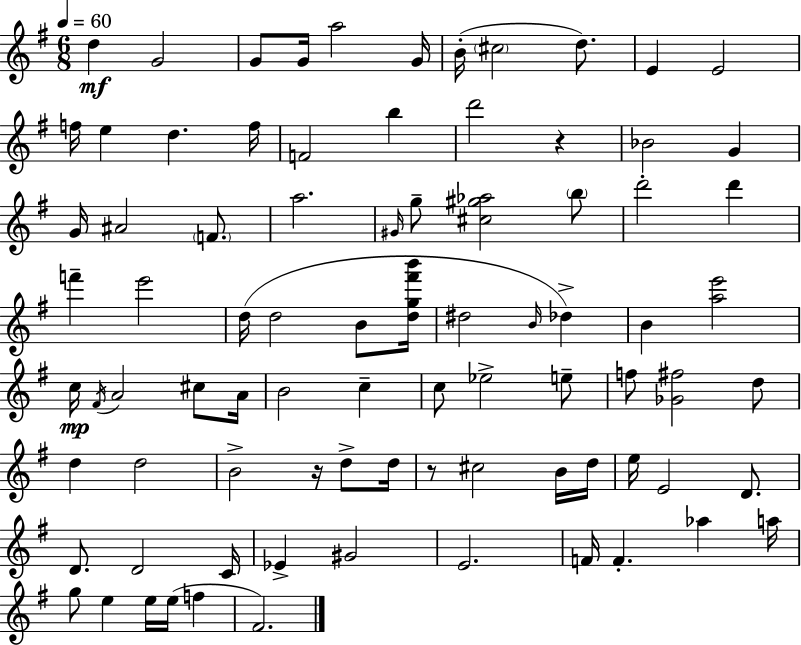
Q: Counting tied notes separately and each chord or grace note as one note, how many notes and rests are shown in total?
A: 84